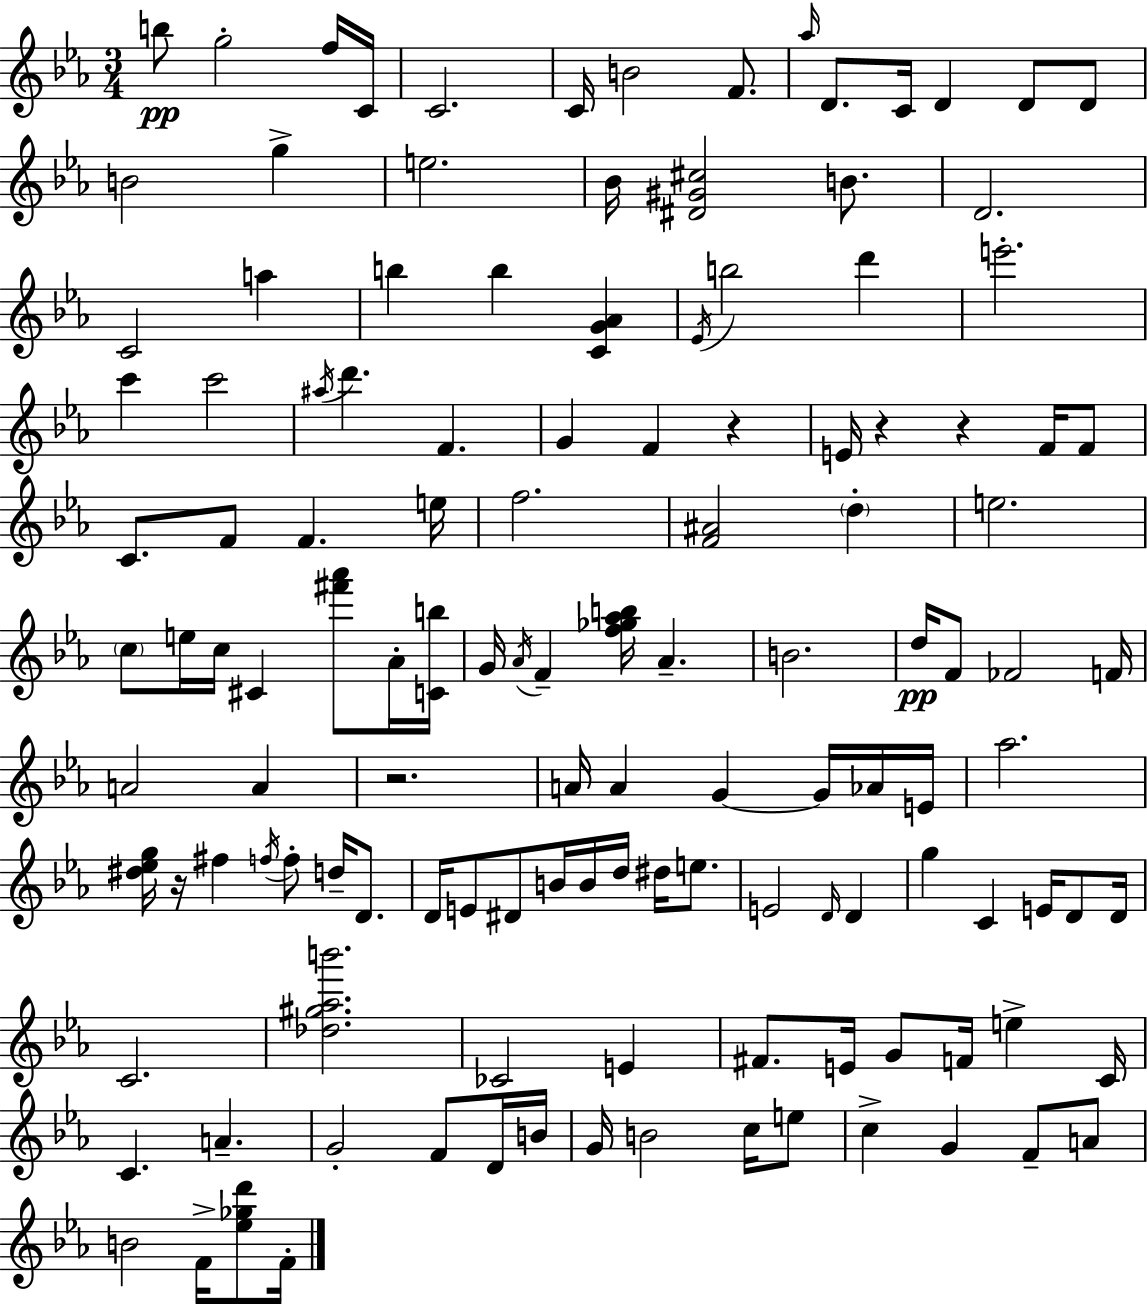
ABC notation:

X:1
T:
M:3/4
L:1/8
K:Eb
!pp!=b .g4 f/2 C/2 | C6 | C/2 =B4 F3/2 | {a/2} D3/2 C/2 D2 D D |
=B4 !accent!g2 | =e6 | B/2 [^D^G^c]4 =B3/2 | D6 |
C4 =a2 | =b2 =b2 [CGA]2 | {/E/2} =b4 d'2 | .=e'6 |
c'2 c'4 | {/^a/2} d'3 F3 | G2 F2 z2 | =E/2 z2 z2 F/2 F |
C3/2 F F3 =e/2 | f6 | [F^A]4 .d2 | =e6 |
c =e/2 c/2 ^C2 [^f'a'] .A/2 [=C=b]/2 | G/2 {/A/2} !tenuto!F2 [f_ga=b]/2 !tenuto!A3 | =B6 | !pp!d/2 F _F4 =F/2 |
=A4 =A2 | z6 | =A/2 =A2 G2- G/2 _A/2 =E/2 | a6 |
[^deg]/2 z/2 ^f2 {/=f/2} .=f !tenuto!=d/2 =D3/2 | D/2 =E ^D =B/2 =B/2 =d/2 ^d/2 =e3/2 | =E4 {D/2} D2 | g2 C2 =E/2 D D/2 |
C6 | [_d^ga=b']6 | _C4 =E2 | ^F3/2 =E/2 G =F/2 !accent!=e2 C/2 |
C3 !tenuto!=A3 | .G4 F D/2 =B/2 | G/2 =B4 c/2 =e | !accent!c2 G2 !tenuto!F =A |
=B4 !accent!F/2 [e_gd'] .F/2 |]